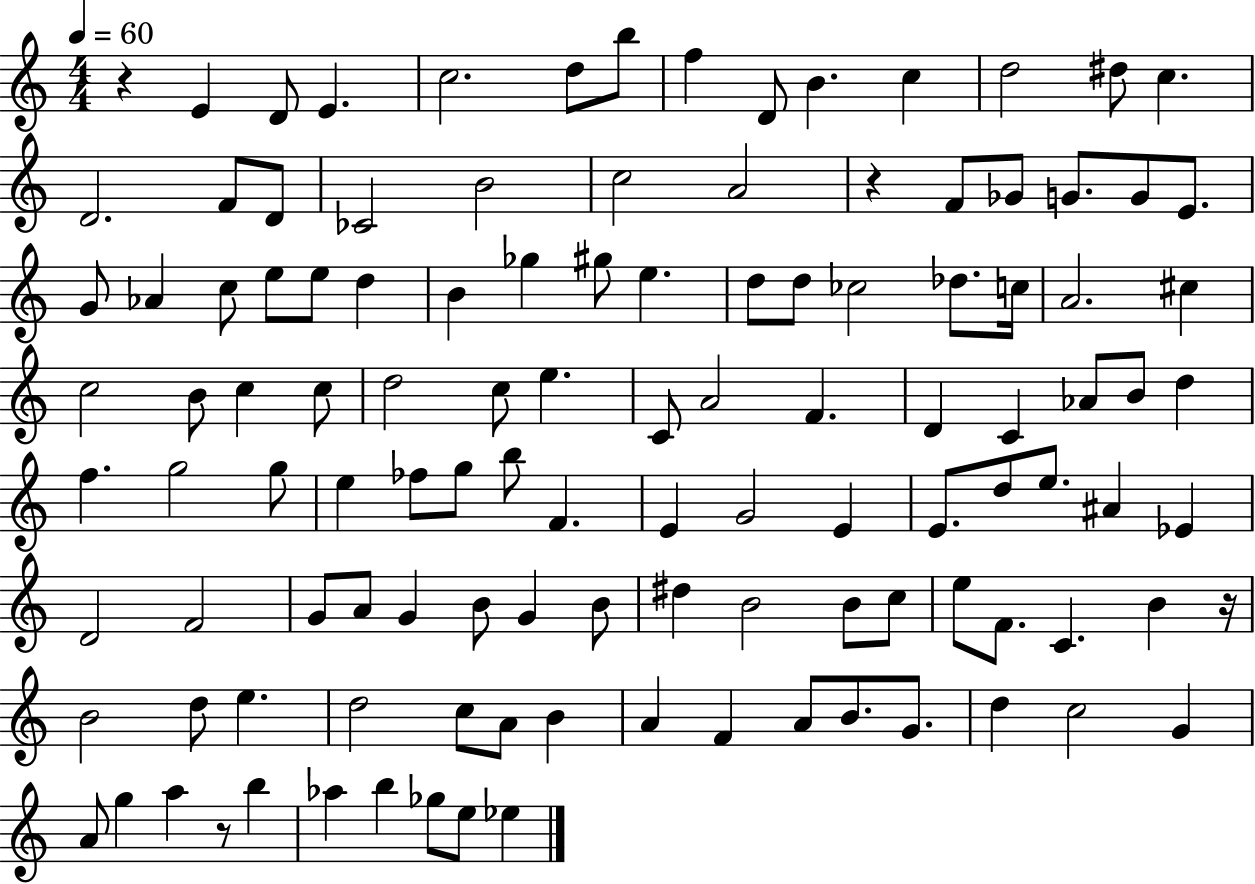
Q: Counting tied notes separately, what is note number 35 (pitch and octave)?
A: E5